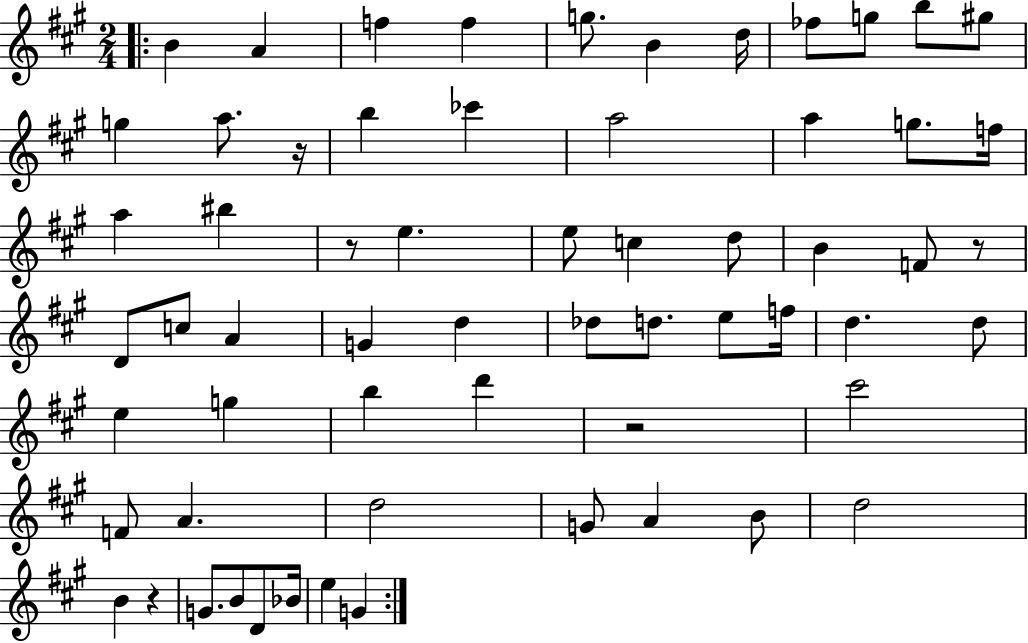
{
  \clef treble
  \numericTimeSignature
  \time 2/4
  \key a \major
  \repeat volta 2 { \bar ".|:" b'4 a'4 | f''4 f''4 | g''8. b'4 d''16 | fes''8 g''8 b''8 gis''8 | \break g''4 a''8. r16 | b''4 ces'''4 | a''2 | a''4 g''8. f''16 | \break a''4 bis''4 | r8 e''4. | e''8 c''4 d''8 | b'4 f'8 r8 | \break d'8 c''8 a'4 | g'4 d''4 | des''8 d''8. e''8 f''16 | d''4. d''8 | \break e''4 g''4 | b''4 d'''4 | r2 | cis'''2 | \break f'8 a'4. | d''2 | g'8 a'4 b'8 | d''2 | \break b'4 r4 | g'8. b'8 d'8 bes'16 | e''4 g'4 | }
}